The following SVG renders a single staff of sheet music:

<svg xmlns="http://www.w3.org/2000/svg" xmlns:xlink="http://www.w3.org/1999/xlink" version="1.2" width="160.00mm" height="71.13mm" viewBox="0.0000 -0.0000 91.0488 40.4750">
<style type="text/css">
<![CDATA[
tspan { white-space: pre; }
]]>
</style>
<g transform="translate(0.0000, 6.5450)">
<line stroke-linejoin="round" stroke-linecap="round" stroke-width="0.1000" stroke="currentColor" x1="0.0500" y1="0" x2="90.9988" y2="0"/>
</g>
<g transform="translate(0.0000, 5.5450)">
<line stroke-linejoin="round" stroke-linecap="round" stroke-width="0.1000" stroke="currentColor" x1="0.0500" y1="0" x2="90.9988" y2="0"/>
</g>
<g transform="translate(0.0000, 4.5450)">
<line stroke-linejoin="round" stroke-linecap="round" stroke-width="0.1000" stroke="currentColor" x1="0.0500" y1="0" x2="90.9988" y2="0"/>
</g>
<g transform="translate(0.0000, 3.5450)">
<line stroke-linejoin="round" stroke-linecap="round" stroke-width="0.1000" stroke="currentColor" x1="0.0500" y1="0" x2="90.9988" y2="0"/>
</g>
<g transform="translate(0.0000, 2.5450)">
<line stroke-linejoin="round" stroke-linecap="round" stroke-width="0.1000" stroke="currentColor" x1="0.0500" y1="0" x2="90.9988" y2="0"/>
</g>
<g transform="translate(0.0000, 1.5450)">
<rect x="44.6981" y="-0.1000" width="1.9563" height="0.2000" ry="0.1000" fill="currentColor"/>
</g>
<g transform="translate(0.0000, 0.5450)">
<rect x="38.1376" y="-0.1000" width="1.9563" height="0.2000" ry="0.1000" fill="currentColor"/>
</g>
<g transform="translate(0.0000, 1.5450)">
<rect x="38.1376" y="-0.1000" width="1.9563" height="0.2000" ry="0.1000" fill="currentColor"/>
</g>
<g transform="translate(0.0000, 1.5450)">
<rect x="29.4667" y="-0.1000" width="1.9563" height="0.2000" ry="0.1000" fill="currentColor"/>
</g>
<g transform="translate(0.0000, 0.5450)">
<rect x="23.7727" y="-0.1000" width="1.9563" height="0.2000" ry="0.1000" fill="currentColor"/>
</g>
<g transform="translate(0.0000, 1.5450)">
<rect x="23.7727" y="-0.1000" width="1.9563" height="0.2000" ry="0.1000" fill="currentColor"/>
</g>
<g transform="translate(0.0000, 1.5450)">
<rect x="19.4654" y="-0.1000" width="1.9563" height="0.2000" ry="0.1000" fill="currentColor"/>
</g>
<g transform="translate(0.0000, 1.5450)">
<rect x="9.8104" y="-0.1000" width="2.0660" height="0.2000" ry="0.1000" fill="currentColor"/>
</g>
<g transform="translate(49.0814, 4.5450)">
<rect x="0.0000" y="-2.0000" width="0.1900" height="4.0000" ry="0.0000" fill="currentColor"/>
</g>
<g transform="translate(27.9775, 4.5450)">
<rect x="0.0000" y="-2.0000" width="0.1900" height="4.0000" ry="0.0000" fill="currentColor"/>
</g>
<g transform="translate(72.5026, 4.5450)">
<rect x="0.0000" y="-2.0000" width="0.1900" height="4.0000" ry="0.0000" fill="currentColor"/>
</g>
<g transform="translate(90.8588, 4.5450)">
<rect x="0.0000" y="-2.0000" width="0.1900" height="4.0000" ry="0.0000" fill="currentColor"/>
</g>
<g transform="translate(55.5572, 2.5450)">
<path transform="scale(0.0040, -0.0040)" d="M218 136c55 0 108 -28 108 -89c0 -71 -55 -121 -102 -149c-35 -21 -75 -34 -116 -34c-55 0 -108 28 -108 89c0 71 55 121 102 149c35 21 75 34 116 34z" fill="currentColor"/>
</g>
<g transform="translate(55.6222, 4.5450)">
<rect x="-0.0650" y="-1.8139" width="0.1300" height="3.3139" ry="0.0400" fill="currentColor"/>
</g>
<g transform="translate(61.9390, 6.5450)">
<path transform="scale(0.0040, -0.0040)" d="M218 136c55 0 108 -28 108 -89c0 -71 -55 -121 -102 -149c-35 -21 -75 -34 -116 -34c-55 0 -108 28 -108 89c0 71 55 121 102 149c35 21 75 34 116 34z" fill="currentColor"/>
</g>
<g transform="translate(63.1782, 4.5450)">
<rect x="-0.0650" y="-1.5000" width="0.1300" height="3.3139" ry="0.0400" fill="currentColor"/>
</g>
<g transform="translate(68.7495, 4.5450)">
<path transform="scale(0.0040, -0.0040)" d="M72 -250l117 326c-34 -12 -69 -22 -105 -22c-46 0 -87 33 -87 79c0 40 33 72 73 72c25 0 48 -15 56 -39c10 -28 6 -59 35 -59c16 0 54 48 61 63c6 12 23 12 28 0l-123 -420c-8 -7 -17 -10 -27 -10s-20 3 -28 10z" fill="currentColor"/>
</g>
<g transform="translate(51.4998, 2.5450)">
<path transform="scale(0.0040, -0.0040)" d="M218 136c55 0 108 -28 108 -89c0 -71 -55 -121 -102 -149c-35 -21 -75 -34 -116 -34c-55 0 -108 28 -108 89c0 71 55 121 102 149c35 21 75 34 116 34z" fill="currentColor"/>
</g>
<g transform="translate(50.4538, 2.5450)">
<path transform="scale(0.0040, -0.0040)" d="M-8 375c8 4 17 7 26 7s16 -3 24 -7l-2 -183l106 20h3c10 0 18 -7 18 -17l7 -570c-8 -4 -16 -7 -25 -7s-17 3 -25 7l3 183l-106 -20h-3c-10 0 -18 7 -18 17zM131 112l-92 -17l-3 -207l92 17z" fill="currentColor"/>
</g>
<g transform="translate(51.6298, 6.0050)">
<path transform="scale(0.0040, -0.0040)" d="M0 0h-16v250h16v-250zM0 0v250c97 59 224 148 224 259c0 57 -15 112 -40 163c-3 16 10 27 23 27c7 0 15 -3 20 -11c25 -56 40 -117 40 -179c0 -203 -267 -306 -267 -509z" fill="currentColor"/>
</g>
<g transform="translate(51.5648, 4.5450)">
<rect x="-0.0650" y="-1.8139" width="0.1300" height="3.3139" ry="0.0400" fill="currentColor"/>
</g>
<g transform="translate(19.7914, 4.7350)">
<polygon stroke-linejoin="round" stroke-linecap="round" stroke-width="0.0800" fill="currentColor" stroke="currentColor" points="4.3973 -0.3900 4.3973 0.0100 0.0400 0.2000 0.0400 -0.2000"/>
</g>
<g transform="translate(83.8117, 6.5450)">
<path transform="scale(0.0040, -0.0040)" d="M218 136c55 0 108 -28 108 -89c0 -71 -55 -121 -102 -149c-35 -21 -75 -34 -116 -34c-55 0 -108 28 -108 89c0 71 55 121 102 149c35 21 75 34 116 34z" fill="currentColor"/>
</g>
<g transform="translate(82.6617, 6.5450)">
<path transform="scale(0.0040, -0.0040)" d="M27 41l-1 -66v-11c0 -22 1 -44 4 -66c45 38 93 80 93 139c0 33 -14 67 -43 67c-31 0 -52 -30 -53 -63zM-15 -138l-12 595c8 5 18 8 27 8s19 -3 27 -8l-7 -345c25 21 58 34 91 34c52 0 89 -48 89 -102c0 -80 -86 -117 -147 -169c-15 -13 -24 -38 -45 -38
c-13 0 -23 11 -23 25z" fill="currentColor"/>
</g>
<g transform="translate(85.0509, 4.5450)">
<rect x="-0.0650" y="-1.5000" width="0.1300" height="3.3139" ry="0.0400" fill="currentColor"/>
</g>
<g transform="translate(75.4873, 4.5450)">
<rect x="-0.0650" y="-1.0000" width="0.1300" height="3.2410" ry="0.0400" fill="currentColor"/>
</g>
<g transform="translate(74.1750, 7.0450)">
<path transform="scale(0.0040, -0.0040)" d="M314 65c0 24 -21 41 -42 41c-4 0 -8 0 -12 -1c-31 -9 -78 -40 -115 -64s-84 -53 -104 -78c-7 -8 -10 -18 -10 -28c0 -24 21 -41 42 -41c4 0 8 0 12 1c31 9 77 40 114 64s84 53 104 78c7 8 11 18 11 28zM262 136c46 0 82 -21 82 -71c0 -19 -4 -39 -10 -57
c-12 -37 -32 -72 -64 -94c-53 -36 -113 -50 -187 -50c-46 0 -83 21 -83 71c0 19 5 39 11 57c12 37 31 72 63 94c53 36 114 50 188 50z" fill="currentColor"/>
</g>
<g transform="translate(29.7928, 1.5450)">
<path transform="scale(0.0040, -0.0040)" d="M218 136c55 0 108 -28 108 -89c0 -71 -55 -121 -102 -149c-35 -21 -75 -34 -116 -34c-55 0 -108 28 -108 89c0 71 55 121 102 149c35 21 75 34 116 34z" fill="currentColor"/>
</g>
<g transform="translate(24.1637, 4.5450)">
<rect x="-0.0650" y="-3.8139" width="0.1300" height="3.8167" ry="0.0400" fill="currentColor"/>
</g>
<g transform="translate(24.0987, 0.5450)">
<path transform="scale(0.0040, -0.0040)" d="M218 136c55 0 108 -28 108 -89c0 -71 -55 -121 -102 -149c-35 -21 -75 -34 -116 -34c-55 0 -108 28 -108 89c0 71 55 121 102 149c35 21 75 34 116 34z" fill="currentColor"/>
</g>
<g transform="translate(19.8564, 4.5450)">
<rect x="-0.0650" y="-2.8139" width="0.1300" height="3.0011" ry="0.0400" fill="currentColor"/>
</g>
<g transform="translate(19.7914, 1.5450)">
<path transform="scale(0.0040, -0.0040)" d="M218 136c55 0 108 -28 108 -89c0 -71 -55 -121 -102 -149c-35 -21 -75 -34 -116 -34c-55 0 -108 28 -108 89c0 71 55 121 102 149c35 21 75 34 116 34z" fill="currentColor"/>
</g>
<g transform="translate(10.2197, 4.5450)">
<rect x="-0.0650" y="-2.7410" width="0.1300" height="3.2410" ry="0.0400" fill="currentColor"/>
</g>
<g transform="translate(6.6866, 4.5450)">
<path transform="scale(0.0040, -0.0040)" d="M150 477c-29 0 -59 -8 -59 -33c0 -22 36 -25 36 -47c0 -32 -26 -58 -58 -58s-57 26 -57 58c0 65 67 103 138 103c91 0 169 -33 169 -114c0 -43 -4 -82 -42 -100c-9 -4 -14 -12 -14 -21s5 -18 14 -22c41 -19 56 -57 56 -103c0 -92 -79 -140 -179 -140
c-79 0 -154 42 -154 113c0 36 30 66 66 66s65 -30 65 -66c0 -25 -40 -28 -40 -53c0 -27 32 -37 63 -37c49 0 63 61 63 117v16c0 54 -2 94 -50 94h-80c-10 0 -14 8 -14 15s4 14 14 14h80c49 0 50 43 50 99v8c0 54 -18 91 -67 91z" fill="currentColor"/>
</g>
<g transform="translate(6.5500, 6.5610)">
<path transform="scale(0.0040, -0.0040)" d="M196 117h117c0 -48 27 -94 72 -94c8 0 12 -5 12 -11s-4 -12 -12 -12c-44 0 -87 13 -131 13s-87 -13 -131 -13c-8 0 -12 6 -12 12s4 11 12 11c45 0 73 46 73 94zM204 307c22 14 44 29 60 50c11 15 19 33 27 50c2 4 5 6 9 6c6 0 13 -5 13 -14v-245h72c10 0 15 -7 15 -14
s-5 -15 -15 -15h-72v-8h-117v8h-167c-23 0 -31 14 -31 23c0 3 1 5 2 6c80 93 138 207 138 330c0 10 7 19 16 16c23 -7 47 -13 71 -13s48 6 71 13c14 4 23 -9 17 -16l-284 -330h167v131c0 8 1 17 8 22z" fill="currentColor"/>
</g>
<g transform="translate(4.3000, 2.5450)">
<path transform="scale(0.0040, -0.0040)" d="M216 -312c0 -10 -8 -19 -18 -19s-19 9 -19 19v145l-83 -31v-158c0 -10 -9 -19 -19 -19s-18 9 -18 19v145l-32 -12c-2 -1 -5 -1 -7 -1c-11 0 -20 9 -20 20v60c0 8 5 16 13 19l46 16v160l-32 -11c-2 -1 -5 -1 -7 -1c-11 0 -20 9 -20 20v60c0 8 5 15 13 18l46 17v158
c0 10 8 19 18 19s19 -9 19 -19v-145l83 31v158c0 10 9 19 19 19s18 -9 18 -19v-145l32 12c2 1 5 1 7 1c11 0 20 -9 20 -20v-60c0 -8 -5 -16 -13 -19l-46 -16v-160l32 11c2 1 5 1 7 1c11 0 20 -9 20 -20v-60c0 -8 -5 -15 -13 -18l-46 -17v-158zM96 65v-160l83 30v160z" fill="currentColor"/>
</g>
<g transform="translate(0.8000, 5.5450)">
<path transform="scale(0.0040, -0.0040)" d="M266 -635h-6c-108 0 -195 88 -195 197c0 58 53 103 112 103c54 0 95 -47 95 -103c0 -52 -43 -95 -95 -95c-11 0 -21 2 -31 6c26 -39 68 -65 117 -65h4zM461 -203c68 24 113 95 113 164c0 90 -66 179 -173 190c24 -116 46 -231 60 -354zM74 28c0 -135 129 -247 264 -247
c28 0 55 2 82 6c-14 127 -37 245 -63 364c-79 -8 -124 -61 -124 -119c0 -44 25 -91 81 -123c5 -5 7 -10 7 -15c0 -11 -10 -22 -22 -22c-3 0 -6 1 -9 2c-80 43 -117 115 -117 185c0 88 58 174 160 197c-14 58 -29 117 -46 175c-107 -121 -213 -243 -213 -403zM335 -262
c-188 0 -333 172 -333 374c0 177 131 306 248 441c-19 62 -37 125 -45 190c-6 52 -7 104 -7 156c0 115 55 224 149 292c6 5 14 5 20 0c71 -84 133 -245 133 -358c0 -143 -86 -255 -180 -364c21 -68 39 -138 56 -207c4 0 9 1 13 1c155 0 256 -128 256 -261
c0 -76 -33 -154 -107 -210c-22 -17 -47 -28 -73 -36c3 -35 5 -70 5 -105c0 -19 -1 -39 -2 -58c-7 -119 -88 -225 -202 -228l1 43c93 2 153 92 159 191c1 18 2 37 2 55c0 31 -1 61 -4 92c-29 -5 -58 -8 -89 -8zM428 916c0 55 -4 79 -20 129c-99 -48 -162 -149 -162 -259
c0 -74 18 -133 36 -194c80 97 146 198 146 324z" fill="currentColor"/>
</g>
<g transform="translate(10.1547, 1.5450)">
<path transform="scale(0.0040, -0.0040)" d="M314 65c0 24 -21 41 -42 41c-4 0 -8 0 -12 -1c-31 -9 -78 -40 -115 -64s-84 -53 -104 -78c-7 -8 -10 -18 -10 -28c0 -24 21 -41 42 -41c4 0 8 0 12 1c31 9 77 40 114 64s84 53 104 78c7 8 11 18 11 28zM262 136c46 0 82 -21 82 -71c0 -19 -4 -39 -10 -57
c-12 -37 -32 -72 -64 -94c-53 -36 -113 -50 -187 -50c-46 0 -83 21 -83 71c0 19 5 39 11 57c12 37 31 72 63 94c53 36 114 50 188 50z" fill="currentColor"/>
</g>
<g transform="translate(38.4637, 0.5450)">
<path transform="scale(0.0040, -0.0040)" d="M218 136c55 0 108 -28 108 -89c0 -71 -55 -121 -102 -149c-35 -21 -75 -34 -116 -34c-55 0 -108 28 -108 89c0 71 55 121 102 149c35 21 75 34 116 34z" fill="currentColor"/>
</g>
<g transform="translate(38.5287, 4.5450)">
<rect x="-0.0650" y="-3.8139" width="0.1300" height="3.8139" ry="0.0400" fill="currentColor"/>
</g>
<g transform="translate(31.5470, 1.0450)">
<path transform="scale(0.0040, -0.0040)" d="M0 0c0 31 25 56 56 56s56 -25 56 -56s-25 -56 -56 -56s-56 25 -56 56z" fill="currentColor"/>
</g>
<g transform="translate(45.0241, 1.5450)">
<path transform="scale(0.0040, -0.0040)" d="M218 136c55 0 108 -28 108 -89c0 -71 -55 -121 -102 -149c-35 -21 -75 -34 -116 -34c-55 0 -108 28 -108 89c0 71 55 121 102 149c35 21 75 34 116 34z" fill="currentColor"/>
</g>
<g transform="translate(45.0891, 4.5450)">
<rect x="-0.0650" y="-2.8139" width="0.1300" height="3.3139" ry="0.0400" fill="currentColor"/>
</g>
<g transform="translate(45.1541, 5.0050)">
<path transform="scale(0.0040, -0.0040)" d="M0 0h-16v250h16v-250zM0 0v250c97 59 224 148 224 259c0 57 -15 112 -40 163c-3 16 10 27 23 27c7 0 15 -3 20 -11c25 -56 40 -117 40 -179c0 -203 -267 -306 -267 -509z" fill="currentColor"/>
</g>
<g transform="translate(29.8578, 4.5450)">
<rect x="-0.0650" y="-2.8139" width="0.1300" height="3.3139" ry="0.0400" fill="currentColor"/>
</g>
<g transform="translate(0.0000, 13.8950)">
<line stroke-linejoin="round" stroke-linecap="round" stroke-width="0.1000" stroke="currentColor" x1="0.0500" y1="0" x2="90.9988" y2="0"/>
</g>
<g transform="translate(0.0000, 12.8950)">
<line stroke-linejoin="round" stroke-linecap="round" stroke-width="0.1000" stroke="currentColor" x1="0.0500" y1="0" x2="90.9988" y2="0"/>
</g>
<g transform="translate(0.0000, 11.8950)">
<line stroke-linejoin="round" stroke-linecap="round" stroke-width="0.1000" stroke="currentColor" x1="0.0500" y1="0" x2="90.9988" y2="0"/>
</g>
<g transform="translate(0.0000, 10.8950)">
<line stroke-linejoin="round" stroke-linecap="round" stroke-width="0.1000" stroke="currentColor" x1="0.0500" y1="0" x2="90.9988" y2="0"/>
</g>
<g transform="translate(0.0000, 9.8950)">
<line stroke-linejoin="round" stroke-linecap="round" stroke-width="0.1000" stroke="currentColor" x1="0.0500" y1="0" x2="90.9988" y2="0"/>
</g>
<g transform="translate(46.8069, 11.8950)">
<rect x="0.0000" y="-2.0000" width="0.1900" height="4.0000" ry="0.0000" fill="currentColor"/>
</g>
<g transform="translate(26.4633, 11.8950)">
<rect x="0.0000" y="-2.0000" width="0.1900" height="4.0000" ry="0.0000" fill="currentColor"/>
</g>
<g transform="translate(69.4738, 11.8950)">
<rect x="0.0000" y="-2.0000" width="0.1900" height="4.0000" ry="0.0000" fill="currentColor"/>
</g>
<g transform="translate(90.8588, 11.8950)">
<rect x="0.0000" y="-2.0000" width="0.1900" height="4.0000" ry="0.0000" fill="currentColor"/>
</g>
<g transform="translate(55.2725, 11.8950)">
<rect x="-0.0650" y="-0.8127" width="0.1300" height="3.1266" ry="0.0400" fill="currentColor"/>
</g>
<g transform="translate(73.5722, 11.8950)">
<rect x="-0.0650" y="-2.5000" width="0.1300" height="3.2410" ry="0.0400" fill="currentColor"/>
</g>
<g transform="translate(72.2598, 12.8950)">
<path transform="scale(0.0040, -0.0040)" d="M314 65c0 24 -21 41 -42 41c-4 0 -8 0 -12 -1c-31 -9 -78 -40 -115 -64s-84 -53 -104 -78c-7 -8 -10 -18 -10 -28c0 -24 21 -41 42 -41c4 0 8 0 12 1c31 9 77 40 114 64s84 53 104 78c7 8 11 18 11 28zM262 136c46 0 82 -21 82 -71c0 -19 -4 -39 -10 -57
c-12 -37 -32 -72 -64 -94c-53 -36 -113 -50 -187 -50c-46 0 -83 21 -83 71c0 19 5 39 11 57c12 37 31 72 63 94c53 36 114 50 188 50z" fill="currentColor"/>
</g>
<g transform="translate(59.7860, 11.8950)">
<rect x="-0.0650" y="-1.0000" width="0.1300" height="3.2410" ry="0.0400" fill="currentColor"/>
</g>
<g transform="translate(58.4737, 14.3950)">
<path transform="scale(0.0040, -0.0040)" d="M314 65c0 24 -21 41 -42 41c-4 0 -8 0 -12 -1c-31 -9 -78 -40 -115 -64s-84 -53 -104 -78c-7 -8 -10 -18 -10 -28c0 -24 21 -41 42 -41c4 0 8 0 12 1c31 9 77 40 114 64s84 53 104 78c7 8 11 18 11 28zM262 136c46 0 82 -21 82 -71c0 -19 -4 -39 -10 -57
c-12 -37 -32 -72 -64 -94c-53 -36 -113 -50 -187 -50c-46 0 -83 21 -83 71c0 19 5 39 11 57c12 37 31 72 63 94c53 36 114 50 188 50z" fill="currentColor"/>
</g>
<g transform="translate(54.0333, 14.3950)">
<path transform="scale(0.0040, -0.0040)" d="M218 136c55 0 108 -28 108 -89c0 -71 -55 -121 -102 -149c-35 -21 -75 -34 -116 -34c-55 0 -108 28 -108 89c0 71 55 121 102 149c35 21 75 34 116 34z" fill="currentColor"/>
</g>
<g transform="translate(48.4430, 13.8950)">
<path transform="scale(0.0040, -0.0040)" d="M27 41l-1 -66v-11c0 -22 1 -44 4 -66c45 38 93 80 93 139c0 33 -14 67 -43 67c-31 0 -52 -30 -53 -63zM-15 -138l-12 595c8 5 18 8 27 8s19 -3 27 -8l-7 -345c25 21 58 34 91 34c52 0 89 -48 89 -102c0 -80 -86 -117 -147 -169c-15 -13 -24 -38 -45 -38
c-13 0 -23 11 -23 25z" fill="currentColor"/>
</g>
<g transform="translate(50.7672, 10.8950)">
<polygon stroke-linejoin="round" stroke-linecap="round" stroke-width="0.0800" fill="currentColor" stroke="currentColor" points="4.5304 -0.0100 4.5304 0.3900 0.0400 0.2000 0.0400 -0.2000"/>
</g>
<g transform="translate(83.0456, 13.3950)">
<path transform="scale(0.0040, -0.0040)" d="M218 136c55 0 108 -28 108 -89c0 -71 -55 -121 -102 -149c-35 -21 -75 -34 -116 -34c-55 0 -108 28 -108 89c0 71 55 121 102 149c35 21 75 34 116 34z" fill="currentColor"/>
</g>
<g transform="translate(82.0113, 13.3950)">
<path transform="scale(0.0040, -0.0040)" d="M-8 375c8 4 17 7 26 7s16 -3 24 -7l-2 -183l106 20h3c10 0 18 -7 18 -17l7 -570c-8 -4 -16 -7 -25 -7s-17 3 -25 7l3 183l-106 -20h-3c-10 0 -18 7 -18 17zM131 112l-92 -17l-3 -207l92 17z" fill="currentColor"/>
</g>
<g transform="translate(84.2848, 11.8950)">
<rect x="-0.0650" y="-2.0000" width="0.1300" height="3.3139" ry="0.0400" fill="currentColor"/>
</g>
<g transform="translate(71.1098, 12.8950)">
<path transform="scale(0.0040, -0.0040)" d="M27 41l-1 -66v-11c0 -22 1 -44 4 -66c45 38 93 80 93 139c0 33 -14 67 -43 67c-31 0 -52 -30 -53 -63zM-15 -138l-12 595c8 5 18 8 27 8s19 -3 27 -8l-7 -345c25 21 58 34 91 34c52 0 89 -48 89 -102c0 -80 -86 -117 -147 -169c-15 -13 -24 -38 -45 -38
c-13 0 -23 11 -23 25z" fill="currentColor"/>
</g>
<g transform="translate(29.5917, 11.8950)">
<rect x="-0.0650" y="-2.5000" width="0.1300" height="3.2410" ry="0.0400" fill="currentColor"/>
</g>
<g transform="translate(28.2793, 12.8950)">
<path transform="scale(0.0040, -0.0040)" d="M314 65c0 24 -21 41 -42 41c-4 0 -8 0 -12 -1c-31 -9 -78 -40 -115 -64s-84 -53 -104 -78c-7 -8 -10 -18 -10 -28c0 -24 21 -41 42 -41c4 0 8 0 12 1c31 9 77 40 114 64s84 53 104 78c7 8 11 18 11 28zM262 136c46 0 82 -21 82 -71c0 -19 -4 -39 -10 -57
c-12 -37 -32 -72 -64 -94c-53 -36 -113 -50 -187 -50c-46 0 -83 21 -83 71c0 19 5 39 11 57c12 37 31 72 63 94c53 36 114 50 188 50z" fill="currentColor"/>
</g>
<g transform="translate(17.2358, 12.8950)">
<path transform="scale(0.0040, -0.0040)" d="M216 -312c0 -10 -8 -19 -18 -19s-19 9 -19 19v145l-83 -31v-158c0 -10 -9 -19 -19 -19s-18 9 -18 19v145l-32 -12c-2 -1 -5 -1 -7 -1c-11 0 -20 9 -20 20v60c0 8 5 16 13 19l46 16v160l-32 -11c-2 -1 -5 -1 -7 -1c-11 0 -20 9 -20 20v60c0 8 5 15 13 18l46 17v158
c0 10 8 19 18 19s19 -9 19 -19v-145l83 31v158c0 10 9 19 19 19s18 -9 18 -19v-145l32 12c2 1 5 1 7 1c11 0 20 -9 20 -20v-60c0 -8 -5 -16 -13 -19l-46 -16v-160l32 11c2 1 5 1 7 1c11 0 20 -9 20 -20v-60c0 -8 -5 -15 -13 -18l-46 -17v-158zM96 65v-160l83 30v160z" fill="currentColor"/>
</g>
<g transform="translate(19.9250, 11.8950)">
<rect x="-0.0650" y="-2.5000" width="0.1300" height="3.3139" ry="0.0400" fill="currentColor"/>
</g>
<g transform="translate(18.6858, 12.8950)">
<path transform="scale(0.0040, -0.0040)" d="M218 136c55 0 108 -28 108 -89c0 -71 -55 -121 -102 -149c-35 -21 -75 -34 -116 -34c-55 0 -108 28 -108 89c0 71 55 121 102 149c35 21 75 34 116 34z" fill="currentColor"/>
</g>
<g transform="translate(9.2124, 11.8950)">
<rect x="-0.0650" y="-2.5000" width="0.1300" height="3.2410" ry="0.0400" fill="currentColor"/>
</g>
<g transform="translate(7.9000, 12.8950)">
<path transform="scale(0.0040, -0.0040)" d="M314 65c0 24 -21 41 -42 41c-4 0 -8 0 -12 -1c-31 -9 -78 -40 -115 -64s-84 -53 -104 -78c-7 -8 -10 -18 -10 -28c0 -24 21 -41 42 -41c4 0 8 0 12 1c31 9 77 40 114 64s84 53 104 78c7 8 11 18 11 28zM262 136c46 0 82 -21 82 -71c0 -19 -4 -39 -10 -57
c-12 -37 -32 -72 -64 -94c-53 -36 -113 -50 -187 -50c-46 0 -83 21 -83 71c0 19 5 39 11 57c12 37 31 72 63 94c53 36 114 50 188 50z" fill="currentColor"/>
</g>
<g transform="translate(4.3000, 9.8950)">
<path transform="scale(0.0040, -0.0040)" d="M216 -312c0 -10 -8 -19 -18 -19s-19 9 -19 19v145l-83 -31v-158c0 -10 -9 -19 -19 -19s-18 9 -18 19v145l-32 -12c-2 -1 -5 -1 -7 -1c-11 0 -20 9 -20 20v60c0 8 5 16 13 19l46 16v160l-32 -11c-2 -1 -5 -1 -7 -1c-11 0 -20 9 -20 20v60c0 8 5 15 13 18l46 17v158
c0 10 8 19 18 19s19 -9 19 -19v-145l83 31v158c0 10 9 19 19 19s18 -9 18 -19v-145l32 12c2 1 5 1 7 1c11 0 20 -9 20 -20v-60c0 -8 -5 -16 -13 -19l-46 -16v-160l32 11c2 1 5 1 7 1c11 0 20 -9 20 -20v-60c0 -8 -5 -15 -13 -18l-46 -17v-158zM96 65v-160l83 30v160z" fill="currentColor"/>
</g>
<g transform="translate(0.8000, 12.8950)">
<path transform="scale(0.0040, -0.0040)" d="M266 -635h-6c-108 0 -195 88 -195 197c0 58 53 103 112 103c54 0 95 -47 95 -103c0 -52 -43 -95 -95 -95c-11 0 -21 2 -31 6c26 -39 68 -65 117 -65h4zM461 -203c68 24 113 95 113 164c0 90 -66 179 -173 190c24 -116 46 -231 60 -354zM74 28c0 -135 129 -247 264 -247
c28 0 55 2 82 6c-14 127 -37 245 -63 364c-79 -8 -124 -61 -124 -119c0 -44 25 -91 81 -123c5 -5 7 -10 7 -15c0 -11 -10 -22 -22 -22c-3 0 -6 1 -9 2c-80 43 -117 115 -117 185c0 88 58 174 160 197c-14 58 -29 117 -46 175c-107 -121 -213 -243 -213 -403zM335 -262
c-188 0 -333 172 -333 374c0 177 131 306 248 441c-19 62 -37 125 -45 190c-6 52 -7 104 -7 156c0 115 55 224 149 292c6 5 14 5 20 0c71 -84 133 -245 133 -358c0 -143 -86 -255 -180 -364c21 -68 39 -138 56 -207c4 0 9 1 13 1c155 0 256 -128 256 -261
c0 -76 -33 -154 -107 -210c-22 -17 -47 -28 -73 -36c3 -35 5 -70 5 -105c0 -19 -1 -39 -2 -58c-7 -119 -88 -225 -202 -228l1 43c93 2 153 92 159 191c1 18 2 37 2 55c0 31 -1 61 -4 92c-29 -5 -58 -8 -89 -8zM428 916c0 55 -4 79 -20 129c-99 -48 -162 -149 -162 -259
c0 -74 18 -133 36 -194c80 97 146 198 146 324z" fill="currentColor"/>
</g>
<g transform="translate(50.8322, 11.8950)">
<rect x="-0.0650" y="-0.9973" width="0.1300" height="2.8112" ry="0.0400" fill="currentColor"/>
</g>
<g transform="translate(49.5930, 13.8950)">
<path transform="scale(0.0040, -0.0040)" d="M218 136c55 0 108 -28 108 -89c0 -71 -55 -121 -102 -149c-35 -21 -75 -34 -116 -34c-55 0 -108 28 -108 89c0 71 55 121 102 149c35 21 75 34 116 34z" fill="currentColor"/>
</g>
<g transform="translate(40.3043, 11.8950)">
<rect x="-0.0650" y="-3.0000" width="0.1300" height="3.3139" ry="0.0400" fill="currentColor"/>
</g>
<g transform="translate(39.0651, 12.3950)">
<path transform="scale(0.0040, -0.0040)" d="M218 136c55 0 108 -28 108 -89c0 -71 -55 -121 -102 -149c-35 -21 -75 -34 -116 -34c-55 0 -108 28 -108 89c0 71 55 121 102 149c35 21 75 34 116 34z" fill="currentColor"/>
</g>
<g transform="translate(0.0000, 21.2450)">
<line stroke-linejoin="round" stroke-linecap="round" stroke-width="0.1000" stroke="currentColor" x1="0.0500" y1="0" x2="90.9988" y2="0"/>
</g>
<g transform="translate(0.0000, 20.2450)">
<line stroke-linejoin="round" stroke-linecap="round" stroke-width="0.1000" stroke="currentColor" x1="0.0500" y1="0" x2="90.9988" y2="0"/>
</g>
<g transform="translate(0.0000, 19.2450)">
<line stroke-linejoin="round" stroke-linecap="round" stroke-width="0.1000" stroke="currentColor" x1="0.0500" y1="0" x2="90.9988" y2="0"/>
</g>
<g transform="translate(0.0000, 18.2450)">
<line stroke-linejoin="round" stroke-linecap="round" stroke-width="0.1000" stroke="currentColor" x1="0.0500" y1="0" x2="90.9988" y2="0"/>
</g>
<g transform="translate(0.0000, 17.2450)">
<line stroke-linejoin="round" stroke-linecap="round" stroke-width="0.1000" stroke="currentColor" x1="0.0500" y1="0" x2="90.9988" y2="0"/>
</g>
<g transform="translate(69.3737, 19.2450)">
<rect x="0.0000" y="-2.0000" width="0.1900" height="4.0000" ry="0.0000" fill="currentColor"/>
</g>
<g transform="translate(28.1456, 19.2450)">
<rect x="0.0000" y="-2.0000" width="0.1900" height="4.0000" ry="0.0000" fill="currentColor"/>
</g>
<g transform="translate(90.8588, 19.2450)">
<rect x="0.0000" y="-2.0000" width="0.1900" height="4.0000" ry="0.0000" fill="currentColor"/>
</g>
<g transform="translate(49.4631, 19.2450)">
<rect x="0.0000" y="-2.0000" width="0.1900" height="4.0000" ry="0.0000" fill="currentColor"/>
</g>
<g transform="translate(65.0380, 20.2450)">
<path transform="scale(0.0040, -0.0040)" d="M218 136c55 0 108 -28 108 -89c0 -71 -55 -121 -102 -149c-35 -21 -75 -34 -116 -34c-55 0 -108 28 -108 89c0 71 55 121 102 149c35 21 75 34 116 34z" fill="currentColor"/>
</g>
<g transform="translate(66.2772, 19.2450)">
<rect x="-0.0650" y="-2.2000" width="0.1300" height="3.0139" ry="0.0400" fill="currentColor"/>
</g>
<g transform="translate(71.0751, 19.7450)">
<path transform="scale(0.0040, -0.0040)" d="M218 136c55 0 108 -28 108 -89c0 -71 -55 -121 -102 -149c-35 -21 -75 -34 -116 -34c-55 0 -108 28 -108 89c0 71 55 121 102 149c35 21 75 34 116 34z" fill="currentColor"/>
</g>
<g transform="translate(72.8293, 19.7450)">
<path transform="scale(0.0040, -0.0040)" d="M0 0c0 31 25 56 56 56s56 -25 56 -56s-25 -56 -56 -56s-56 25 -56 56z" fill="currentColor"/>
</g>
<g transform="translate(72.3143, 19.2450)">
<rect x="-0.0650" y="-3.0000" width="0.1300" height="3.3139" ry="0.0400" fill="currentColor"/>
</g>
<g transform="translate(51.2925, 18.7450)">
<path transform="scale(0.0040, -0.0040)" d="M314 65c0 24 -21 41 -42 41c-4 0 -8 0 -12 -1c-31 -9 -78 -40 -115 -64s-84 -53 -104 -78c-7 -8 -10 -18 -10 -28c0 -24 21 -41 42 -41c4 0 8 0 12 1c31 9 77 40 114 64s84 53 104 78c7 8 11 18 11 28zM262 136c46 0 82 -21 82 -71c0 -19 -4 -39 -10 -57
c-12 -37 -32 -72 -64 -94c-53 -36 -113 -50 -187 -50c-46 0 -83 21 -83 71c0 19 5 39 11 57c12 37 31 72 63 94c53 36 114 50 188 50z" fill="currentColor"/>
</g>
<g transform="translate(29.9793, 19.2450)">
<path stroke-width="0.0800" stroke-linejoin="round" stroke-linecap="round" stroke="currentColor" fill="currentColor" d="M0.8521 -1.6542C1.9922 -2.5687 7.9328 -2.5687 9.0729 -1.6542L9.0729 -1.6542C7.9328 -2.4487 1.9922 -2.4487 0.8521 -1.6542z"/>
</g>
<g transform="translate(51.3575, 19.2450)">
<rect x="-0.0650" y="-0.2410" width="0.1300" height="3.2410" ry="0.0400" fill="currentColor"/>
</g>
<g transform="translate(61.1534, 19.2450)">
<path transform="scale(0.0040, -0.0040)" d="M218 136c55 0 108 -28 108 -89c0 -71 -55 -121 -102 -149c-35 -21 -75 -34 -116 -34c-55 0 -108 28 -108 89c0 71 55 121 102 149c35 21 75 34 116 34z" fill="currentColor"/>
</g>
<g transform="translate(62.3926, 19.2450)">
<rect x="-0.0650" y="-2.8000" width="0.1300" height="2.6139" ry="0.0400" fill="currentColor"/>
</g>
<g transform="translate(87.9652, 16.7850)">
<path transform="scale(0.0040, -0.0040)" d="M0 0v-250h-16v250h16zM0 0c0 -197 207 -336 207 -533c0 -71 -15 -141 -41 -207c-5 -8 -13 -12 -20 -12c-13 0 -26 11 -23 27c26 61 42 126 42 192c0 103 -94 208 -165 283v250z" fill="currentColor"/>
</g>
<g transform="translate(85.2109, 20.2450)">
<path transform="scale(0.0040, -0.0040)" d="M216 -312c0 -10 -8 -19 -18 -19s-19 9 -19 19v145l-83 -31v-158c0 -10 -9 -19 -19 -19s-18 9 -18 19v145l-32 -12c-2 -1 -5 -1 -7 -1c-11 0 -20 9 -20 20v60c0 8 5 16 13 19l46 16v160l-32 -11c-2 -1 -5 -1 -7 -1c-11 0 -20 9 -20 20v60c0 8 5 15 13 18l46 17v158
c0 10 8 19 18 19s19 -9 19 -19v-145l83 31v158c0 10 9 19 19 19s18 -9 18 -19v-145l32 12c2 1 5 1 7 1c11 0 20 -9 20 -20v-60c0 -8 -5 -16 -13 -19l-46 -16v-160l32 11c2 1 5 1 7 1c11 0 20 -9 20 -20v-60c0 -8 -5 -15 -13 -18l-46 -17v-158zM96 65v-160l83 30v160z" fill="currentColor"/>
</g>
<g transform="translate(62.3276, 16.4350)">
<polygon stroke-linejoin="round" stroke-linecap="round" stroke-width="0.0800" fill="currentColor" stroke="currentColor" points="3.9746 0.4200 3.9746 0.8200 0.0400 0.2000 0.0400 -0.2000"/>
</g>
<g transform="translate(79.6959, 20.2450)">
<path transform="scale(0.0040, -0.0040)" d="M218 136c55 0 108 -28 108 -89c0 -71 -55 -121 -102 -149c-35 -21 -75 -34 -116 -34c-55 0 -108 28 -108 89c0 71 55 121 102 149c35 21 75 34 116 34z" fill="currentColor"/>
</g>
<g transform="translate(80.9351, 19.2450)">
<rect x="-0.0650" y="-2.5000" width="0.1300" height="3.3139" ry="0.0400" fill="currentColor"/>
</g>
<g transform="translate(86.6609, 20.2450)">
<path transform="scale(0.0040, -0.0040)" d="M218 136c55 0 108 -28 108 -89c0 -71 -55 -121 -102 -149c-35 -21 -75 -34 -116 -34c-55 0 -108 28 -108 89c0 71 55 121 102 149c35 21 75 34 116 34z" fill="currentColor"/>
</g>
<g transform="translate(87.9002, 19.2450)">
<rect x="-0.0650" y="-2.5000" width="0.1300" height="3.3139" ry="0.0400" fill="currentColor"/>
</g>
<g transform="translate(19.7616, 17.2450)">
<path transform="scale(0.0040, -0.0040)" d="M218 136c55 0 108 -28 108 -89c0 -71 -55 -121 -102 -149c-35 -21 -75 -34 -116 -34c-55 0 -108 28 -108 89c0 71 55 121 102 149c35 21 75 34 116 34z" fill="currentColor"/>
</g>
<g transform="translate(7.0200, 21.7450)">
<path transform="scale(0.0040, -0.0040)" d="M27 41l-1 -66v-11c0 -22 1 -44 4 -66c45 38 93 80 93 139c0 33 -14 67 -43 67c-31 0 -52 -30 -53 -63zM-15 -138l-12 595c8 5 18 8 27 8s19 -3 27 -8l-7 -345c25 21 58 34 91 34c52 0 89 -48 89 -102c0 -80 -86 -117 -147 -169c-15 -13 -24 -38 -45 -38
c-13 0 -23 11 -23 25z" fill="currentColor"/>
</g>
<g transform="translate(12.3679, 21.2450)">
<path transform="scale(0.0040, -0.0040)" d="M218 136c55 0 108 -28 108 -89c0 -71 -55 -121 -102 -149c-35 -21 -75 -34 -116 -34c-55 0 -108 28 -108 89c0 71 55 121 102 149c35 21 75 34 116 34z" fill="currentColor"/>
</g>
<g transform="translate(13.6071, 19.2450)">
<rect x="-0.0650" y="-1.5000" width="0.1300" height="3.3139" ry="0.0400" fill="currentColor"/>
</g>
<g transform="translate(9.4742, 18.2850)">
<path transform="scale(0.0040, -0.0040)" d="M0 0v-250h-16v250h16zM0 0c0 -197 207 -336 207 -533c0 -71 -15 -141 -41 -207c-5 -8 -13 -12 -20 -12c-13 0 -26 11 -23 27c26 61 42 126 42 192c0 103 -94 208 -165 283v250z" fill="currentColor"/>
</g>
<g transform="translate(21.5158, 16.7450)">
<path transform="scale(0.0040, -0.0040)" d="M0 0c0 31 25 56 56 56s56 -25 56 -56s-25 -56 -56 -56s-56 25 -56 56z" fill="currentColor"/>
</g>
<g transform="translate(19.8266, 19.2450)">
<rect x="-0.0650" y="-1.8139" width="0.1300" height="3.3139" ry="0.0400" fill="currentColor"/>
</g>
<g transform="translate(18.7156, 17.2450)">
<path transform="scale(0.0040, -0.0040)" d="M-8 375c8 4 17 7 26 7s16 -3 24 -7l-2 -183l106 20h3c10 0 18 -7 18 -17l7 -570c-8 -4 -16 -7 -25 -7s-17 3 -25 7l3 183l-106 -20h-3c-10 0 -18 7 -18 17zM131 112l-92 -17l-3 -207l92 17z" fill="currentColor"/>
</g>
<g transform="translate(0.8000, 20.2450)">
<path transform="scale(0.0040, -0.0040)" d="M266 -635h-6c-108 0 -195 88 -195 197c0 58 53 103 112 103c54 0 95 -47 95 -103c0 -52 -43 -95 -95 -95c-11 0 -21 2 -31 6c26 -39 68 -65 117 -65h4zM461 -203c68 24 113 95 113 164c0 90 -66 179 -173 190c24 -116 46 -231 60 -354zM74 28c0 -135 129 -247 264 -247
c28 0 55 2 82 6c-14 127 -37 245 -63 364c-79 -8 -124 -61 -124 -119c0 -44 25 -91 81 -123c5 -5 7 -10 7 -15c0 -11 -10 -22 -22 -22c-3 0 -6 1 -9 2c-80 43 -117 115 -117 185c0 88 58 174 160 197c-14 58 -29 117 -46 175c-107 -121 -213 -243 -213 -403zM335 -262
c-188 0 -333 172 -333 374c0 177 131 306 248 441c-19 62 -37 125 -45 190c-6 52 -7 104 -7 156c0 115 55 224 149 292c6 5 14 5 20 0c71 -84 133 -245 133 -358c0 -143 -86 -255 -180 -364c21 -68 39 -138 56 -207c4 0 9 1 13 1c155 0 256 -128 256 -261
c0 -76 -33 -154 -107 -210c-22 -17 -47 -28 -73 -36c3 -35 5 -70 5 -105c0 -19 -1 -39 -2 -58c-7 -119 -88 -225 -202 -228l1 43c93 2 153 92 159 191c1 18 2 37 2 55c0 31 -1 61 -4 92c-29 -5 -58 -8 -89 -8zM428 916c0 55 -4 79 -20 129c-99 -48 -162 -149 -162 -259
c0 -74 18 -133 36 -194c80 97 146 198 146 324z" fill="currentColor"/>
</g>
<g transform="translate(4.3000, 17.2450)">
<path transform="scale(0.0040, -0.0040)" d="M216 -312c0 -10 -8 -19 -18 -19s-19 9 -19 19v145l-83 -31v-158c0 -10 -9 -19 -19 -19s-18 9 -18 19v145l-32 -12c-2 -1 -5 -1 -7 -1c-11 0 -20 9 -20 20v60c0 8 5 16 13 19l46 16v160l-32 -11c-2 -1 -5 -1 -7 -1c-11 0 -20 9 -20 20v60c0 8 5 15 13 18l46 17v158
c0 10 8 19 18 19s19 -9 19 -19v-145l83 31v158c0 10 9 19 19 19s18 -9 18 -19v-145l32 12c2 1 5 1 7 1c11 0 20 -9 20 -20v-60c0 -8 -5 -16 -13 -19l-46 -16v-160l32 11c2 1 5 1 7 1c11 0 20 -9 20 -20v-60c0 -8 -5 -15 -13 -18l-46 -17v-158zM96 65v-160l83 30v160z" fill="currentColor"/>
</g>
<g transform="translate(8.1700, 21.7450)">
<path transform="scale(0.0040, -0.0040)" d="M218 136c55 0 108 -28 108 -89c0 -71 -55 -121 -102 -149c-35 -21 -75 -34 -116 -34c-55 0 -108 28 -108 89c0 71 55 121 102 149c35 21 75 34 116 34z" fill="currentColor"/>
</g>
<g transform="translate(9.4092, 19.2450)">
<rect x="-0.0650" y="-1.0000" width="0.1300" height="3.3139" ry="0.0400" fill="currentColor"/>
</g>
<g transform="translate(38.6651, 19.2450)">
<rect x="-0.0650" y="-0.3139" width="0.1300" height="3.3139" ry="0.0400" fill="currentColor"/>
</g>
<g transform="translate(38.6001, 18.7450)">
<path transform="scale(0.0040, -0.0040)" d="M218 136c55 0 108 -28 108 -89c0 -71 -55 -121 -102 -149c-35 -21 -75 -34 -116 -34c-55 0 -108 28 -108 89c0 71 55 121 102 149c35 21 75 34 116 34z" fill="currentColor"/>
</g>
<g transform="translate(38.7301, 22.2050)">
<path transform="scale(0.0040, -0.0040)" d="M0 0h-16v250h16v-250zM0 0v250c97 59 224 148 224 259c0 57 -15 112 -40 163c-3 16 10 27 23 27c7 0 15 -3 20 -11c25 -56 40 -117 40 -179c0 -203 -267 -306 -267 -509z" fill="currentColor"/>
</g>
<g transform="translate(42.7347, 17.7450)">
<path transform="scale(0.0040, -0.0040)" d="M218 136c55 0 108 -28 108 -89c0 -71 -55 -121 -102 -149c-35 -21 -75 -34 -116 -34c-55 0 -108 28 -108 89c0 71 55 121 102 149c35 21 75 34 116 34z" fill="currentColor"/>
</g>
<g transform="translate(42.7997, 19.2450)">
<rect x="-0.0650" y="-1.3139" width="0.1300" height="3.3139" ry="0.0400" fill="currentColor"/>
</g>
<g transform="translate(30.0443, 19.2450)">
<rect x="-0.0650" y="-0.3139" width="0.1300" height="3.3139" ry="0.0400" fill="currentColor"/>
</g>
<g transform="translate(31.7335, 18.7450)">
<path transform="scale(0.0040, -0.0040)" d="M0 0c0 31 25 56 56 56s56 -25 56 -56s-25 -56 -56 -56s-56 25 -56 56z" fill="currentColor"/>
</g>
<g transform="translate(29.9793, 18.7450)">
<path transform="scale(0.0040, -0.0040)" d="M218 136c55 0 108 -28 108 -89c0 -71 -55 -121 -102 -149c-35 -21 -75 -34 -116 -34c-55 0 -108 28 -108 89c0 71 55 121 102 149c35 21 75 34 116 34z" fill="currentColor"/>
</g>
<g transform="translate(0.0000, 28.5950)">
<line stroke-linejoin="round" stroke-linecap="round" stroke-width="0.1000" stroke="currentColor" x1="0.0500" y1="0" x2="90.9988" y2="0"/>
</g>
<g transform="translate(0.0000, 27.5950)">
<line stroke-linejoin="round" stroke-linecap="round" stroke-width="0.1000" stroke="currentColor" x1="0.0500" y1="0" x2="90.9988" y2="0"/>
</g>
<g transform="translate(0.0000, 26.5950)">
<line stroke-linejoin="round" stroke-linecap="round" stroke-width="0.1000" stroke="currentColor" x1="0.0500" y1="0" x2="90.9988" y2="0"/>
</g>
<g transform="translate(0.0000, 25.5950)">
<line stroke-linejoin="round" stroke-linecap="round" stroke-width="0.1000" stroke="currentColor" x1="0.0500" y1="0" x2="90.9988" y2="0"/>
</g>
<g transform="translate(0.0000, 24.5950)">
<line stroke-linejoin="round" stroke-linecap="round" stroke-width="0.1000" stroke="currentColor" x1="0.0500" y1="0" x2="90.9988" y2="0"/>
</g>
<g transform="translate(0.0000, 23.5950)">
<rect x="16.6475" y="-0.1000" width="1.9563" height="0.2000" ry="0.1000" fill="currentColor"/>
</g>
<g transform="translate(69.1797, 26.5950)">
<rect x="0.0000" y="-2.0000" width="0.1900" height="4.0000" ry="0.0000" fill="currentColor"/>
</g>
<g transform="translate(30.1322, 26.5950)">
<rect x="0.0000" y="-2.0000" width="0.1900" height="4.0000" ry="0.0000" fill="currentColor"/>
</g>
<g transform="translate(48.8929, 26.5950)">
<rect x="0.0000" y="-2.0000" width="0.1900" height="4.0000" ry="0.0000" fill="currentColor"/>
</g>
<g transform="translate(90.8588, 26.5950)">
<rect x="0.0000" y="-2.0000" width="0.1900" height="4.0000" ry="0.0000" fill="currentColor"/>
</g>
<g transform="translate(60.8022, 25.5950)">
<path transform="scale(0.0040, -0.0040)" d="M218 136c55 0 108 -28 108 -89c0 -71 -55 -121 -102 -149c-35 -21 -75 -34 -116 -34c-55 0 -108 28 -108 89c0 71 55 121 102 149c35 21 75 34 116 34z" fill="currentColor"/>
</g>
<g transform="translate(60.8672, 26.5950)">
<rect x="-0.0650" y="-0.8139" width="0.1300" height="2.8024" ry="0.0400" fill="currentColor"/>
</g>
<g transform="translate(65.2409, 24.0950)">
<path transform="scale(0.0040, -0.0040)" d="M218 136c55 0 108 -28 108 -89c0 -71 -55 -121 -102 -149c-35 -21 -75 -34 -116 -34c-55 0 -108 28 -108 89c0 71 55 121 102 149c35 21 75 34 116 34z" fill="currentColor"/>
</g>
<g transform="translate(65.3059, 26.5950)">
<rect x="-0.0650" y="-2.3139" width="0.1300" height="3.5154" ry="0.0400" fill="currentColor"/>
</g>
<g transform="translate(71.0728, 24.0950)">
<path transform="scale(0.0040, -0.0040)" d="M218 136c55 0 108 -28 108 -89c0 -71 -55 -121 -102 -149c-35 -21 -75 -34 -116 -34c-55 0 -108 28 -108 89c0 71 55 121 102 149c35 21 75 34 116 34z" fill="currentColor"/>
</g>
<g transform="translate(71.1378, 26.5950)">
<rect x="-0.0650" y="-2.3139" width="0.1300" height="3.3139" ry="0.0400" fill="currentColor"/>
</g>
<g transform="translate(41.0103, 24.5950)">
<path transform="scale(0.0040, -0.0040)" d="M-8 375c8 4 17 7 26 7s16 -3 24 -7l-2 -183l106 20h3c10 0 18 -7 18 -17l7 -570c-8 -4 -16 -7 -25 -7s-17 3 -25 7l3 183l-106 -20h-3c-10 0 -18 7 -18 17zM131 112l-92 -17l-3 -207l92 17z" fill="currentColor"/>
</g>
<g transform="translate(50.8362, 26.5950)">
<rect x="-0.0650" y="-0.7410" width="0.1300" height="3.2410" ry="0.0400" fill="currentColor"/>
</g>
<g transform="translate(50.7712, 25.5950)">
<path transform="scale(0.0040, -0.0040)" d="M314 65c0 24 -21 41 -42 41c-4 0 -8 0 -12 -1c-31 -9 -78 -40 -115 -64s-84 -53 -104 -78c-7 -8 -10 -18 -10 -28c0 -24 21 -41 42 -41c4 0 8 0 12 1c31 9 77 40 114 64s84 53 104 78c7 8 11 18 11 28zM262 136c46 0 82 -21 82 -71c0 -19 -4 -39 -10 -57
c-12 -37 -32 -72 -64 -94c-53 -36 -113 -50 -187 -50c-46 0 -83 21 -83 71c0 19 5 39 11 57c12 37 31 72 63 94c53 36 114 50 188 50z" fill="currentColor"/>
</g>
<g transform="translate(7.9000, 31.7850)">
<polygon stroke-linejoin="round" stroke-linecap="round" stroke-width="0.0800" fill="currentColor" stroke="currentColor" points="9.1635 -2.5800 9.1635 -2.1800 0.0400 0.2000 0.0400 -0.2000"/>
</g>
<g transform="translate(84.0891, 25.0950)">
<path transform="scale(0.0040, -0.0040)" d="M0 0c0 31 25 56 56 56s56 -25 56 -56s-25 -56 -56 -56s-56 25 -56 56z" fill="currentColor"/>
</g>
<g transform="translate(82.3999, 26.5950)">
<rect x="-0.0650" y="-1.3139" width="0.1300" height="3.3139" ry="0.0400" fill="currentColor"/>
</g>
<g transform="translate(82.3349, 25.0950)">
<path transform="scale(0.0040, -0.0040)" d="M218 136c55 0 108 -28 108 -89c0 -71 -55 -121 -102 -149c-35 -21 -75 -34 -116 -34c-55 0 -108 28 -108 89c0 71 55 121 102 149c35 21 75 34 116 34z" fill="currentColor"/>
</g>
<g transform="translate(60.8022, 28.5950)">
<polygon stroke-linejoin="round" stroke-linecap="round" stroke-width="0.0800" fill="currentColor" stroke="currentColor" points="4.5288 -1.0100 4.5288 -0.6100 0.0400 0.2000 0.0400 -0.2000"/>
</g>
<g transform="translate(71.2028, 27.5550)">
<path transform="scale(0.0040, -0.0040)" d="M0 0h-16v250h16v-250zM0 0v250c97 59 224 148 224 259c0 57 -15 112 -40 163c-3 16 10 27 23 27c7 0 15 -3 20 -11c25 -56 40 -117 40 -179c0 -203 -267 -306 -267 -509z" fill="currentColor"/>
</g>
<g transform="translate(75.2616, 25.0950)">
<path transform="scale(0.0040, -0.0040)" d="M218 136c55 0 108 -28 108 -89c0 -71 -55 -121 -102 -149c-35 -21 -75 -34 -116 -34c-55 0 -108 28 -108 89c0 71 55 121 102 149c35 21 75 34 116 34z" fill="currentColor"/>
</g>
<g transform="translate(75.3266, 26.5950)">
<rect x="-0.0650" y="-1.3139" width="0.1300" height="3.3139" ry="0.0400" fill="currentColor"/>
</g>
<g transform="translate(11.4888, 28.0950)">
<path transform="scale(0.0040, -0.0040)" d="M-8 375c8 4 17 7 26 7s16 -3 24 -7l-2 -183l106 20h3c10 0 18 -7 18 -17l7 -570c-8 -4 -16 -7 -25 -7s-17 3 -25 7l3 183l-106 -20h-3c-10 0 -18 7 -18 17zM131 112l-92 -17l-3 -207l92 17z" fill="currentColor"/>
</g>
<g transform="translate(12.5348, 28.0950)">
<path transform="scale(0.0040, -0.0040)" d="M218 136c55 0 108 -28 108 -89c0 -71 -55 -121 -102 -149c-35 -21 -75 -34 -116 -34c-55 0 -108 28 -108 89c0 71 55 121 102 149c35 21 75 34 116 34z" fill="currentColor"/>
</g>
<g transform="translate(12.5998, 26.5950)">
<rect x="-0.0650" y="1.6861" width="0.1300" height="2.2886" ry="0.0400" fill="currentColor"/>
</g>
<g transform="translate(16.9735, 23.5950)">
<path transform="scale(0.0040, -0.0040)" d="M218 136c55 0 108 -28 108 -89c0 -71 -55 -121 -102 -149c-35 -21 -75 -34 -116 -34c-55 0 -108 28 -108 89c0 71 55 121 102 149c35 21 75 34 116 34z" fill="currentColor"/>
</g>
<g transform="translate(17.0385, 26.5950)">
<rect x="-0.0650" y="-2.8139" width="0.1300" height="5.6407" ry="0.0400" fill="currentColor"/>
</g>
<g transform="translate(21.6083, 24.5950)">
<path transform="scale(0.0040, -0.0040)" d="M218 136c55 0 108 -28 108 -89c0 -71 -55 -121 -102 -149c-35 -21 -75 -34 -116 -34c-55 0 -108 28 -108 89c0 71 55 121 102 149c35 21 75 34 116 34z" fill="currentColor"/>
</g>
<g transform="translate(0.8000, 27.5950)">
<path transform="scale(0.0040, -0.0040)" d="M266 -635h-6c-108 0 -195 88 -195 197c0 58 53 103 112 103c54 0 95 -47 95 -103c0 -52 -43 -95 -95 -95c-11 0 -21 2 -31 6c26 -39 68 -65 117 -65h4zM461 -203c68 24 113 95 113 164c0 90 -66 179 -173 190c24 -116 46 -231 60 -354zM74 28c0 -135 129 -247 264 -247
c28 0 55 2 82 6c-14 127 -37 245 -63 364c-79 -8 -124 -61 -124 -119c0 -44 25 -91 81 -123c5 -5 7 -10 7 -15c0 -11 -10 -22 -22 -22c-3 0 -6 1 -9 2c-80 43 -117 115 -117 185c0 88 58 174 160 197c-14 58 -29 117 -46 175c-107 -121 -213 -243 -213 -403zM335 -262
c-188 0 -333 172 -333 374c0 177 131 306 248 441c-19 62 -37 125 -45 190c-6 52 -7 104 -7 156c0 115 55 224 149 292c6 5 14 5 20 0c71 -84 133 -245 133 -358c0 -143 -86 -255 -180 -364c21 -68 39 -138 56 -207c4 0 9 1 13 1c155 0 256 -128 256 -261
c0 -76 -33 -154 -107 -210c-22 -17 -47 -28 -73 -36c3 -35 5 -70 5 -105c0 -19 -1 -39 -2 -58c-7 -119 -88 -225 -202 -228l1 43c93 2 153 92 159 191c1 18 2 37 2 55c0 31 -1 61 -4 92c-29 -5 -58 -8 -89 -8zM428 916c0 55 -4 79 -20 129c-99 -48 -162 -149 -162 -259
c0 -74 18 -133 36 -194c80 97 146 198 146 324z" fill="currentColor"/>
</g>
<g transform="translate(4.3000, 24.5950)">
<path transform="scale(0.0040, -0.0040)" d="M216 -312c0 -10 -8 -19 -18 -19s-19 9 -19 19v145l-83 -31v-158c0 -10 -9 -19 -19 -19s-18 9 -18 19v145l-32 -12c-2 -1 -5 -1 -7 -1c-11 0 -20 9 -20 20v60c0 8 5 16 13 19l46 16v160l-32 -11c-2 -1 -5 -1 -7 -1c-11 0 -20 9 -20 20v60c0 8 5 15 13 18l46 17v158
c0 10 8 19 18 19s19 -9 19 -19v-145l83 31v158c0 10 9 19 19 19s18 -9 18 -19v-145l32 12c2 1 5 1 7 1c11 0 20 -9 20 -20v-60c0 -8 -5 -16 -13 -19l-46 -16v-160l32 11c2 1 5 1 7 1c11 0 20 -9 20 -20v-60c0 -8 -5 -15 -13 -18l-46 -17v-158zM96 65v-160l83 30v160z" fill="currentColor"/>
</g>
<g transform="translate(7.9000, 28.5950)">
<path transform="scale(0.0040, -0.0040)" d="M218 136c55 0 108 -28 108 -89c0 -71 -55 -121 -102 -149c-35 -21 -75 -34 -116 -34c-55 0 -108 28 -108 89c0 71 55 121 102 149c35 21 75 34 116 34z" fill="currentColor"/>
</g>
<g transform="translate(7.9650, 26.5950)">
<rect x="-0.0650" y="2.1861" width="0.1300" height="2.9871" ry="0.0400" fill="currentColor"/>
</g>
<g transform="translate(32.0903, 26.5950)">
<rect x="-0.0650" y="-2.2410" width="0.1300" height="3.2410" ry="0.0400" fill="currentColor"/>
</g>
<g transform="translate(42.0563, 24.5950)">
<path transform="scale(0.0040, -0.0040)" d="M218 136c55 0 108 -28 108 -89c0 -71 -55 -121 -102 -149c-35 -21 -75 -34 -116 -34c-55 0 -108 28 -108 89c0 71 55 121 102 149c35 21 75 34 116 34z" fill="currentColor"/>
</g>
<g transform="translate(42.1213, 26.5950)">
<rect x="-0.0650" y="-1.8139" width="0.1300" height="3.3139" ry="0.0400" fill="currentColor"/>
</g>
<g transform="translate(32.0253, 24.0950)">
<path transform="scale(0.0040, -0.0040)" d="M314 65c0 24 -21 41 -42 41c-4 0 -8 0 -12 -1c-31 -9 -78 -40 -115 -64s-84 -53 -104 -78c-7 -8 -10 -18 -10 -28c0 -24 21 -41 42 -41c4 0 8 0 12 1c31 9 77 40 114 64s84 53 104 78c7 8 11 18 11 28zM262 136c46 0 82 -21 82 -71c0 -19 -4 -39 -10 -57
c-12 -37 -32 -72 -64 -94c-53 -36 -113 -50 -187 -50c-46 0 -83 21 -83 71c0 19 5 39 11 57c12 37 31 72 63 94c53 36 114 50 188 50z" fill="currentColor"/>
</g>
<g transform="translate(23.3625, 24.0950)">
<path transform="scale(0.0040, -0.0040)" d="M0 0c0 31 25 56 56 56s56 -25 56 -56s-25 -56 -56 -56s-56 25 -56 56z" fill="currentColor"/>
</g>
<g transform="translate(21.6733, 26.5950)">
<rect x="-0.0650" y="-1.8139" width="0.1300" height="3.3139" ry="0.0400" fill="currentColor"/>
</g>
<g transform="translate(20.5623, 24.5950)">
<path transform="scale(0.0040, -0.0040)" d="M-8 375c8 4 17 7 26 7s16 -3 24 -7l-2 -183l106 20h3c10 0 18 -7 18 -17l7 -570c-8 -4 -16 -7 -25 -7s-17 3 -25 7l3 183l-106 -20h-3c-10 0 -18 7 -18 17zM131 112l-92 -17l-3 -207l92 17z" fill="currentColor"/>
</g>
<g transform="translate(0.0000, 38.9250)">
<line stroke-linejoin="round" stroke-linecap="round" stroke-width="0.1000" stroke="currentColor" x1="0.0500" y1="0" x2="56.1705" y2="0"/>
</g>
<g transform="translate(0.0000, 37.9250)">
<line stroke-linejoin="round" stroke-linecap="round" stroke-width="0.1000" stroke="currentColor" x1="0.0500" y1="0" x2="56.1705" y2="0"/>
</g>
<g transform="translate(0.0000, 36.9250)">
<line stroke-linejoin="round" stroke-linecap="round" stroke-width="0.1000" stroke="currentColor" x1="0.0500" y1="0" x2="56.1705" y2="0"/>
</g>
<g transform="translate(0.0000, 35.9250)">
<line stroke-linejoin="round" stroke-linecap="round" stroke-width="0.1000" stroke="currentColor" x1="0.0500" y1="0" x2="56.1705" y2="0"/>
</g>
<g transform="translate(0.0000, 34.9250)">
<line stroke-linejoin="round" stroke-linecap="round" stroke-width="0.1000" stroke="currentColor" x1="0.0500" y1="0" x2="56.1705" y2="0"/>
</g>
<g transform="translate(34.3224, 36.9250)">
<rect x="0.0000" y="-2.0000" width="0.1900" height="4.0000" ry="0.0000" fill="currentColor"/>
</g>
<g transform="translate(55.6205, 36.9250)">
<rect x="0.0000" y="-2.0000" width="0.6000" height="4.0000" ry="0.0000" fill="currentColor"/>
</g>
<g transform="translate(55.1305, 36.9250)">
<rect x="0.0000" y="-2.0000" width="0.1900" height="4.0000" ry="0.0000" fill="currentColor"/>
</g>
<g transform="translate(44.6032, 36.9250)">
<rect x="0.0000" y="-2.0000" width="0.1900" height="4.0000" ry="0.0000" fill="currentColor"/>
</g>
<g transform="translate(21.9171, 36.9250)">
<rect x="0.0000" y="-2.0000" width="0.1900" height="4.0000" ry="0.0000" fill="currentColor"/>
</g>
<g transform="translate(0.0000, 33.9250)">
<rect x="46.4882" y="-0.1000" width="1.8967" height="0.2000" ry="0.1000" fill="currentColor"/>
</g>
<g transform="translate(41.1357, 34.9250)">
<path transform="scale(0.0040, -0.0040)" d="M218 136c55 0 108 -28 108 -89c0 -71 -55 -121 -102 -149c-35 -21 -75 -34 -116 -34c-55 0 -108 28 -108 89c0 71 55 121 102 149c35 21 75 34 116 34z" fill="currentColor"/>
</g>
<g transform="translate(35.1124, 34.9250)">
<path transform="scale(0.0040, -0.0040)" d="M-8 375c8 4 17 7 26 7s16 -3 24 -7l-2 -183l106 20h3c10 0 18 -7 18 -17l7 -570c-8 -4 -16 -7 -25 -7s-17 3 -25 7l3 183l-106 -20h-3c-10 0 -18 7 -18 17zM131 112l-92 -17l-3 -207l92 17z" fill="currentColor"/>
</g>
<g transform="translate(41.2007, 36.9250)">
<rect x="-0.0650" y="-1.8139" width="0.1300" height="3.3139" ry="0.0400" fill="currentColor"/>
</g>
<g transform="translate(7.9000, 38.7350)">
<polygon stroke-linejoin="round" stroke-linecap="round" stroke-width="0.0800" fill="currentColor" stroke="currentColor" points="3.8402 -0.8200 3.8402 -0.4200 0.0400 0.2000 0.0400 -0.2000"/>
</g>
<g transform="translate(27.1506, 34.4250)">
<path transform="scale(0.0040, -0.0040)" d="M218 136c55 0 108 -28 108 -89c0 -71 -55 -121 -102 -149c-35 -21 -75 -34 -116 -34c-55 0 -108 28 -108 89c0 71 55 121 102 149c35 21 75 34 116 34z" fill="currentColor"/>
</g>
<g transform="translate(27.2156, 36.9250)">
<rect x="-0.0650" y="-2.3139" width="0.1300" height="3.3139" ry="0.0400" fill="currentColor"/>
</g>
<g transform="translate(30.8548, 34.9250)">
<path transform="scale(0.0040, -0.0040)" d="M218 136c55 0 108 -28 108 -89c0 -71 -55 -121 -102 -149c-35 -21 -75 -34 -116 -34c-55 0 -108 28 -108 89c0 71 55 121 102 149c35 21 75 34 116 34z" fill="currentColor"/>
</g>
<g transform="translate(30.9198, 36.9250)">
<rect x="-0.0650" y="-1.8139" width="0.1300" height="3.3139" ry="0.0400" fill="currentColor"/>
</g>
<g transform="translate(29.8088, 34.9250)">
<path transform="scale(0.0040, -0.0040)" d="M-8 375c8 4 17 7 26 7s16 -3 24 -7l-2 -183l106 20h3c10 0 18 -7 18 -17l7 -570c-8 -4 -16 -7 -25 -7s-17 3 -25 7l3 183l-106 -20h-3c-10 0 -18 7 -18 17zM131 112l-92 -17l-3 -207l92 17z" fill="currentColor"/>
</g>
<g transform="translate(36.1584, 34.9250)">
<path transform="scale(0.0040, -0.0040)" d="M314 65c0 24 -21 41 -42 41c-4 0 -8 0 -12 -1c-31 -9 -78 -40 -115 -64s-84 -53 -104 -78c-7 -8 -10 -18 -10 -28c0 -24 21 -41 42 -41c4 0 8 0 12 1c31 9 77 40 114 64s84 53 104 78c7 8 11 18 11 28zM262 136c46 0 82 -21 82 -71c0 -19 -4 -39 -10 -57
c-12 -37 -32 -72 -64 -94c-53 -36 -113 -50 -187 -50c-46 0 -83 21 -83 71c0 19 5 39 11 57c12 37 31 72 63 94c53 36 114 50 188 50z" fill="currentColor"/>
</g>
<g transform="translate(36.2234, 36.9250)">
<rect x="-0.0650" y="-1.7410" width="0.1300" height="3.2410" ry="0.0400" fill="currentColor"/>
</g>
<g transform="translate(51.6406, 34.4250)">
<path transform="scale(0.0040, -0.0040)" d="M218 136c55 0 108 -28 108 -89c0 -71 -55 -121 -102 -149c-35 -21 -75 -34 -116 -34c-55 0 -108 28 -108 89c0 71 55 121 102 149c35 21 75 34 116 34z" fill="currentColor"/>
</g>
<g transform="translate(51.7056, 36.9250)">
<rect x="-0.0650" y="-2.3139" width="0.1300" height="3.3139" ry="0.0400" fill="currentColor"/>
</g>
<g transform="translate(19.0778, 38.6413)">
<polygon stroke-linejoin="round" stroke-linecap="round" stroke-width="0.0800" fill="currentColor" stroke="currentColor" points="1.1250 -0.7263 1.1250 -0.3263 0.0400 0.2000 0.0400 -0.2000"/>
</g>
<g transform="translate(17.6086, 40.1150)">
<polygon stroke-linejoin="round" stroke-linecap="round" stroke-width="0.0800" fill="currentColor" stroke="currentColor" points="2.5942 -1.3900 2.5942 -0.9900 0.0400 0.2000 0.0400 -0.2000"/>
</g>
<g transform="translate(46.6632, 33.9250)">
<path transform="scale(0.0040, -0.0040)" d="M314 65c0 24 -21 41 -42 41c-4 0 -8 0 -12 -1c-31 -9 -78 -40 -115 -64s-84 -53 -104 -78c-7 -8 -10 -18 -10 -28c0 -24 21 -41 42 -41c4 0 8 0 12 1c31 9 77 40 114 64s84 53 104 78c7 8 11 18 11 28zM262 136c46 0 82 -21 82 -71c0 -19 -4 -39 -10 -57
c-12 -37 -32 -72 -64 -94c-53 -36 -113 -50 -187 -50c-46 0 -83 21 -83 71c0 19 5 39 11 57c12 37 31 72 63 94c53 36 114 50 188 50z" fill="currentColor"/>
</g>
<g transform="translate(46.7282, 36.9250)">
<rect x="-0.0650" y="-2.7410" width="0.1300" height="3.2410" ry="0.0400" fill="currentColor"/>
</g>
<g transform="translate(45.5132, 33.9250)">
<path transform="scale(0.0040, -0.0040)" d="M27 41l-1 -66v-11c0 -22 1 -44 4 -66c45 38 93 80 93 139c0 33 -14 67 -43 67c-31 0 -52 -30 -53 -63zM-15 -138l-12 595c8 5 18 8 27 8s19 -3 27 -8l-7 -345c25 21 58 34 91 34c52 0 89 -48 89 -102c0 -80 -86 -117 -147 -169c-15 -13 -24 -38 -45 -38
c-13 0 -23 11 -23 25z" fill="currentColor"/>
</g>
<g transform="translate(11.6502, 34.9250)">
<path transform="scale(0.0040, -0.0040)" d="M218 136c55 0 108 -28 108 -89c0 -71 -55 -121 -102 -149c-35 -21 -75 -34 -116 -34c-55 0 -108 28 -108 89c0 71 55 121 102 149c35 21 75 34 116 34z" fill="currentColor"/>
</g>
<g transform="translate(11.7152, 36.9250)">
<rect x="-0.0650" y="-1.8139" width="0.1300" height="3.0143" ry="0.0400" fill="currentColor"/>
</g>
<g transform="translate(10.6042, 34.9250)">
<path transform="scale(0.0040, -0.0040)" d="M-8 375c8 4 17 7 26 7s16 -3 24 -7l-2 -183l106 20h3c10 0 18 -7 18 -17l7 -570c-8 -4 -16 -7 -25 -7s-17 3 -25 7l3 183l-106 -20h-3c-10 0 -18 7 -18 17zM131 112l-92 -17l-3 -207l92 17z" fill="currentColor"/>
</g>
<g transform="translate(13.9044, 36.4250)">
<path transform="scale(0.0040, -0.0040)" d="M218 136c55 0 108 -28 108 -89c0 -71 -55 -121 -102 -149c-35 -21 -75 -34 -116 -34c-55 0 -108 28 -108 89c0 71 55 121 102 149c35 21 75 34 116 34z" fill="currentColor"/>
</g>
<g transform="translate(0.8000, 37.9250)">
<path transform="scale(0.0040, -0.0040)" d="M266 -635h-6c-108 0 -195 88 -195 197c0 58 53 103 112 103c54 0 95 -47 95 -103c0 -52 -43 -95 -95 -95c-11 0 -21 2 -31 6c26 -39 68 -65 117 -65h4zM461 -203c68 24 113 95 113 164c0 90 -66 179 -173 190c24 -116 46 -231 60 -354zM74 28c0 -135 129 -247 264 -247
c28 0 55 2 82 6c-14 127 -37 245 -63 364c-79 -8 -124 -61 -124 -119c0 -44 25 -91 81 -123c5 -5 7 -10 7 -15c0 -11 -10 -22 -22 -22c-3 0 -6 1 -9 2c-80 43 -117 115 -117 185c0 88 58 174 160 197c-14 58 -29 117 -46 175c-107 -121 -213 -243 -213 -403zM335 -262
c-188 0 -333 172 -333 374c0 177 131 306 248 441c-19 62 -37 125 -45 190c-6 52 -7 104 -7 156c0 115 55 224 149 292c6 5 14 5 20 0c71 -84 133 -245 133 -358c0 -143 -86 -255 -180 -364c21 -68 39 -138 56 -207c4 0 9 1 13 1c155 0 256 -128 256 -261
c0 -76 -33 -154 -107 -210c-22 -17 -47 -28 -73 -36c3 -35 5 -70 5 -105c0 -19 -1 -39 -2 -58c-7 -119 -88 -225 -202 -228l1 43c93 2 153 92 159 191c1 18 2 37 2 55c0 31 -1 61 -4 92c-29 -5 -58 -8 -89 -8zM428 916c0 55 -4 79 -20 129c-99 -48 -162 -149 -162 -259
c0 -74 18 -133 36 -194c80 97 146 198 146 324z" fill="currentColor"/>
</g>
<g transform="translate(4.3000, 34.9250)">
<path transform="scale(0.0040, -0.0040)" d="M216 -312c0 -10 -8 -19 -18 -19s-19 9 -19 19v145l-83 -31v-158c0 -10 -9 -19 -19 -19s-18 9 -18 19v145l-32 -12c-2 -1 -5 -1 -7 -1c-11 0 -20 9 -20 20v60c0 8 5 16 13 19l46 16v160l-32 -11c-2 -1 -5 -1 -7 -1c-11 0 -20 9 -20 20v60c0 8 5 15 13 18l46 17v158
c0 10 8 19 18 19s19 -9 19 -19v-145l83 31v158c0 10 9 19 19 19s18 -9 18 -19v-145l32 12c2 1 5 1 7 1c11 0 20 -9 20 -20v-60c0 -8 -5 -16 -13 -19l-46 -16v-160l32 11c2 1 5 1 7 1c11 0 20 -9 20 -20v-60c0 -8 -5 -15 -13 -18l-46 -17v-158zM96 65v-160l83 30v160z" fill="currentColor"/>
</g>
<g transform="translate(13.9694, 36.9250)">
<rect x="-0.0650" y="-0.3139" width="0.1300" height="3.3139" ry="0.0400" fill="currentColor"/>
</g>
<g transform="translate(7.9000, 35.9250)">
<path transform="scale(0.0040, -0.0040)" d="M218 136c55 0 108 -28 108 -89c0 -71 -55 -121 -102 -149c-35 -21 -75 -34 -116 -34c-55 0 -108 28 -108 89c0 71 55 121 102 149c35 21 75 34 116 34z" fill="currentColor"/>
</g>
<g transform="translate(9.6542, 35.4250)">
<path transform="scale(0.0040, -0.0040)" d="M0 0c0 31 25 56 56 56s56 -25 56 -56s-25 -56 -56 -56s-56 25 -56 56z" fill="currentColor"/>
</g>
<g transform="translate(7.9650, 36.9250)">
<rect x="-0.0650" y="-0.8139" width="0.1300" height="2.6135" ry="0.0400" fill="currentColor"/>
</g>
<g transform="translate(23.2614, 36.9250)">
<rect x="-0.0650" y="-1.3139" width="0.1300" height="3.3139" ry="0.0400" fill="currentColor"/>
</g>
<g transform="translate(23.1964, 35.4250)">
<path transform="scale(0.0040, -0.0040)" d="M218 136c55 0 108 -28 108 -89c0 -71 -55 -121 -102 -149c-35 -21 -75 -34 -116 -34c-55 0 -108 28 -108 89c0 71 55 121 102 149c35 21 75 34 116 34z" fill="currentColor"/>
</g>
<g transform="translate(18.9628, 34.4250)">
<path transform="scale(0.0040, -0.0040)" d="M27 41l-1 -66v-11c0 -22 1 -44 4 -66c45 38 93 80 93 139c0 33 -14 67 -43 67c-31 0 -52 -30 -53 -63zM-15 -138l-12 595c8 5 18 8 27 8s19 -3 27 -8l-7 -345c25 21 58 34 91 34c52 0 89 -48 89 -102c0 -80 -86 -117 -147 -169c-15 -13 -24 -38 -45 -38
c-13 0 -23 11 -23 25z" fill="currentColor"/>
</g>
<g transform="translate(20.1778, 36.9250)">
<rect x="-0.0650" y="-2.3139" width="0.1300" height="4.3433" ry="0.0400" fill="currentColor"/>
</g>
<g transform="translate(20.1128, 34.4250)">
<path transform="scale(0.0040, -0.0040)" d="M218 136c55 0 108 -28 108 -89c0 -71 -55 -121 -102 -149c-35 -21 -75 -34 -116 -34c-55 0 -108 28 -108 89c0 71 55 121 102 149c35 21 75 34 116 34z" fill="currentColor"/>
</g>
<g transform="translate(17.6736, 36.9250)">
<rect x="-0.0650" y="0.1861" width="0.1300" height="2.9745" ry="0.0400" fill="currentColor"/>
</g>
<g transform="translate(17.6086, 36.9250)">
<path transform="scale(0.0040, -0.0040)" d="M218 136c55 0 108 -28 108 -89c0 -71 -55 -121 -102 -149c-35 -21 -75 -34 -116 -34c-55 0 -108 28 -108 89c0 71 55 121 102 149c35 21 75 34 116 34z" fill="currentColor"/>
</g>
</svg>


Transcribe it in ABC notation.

X:1
T:
M:3/4
L:1/8
K:G
a4 a c' | a3 c'2 a | =f =f2 E2 z | D4 _E2 |
G4 ^G2 | G4 A2 | _E D D4 | _G4 =F2 |
_D E2 =f3 | c3- c e2 | c4 B G | A3 G2 ^G |
E =F a =f3 | g4 =f2 | d4 d g | g e2 e3 |
d3/2 =f c2 B _g/2 | e2 g2 =f2 | =f4 =f2 | _a4 g2 |]